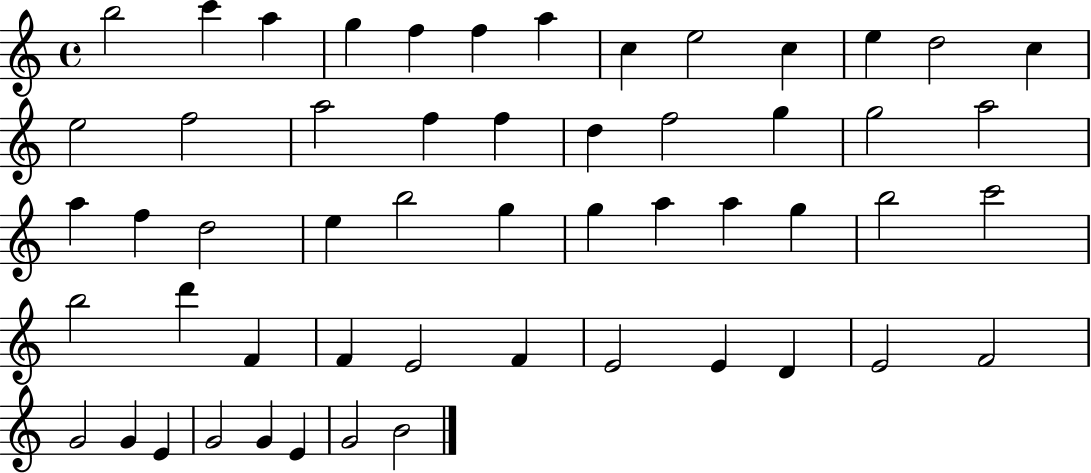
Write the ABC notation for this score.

X:1
T:
M:C
L:1/8
K:C
b4 c'2 a2 | g2 f2 f2 a2 | c2 e4 c2 | e2 d4 c2 |
e4 f4 | a4 f2 f2 | d2 f4 g2 | g4 a4 |
a2 f2 d4 | e2 b4 g2 | g2 a2 a2 g2 | b4 c'4 |
b4 d'2 F2 | F2 E4 F2 | E4 E2 D2 | E4 F4 |
G4 G2 E2 | G4 G2 E2 | G4 B4 |]